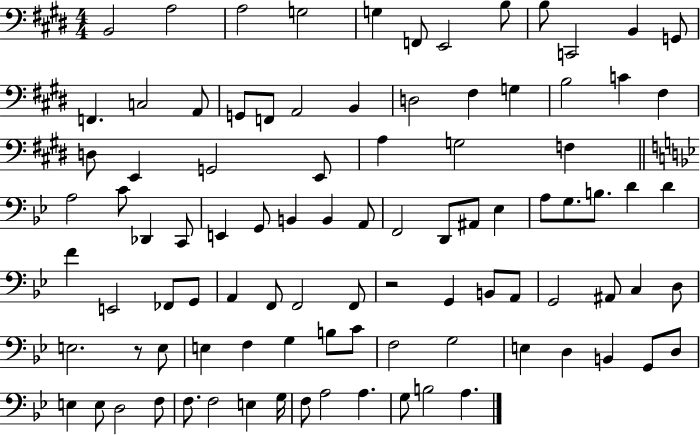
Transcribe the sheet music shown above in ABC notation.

X:1
T:
M:4/4
L:1/8
K:E clef=bass
B,,4 A,4 | A,4 =G,4 | =G,2 =F,, E,,4 B, | B, =C,,4 B,,2 =G,, |
=F,,3 =C,4 A,, | =G,, =F,, A,,4 B,,2 | =D,4 F,2 =G,2 | B,4 =C2 F,2 |
=D, E,,2 =G,,4 E,, | A,2 =G,4 =F,2 ||
K:Bb clef=bass
A,4 C _D,,2 C,, | =E,,2 G,, =B,,2 =B,,2 A,, | F,,4 D,, ^A,, E,2 | A, G,3/2 =B,3/2 D2 D2 |
F2 =E,,4 _F,, G,, | A,,2 F,, F,,4 F,, | z4 G,,2 =B,, A,, | G,,4 ^A,, C,2 D, |
=E,6 z =E, | =E,2 F,2 G,2 =B, C | F,4 G,4 | =E,2 D,2 =B,,2 G,, D, |
=E,2 =E, D,4 F, | F,3/2 F,4 =E,2 G,/2 | F, A,4 A,3 | G, =B,4 A,3 |]